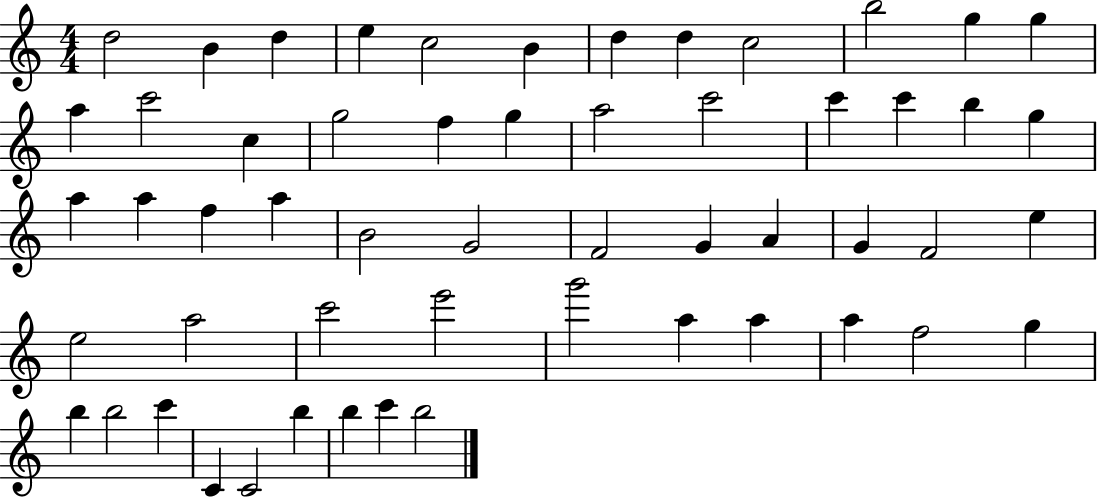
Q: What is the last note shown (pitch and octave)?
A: B5